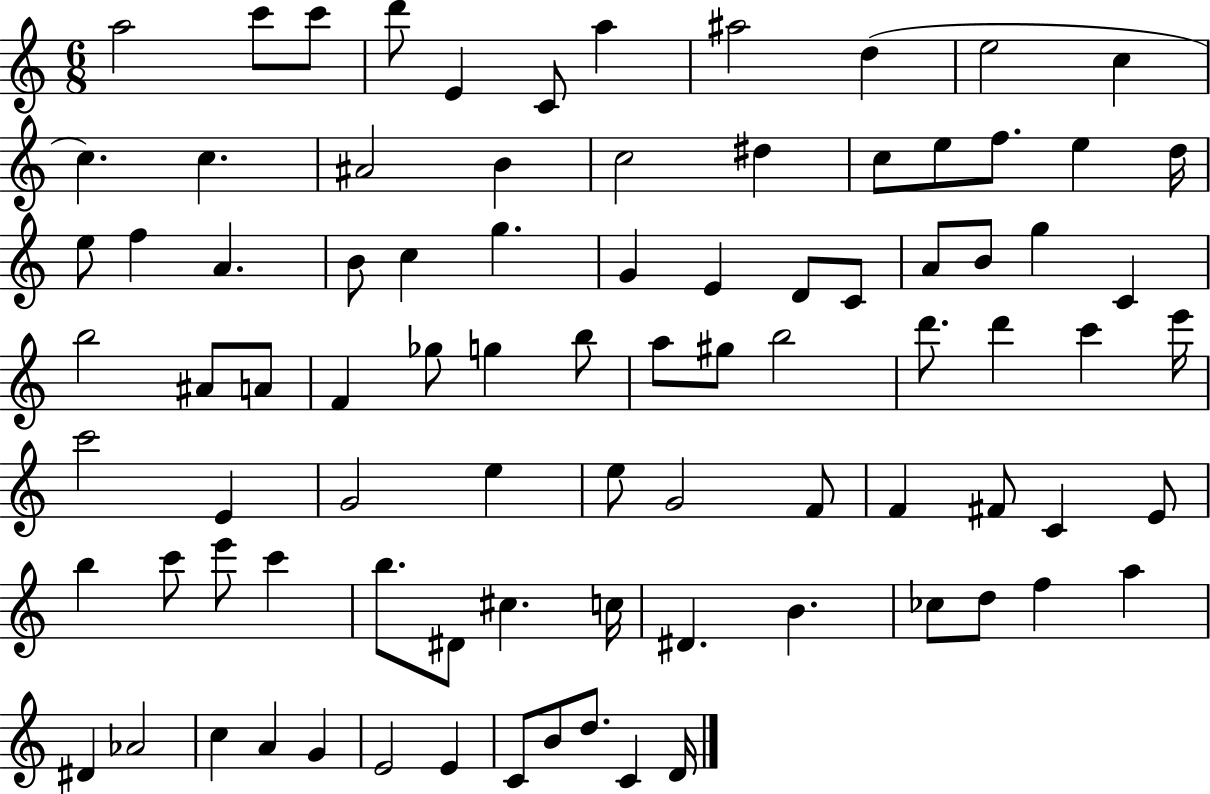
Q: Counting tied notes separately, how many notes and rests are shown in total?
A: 87